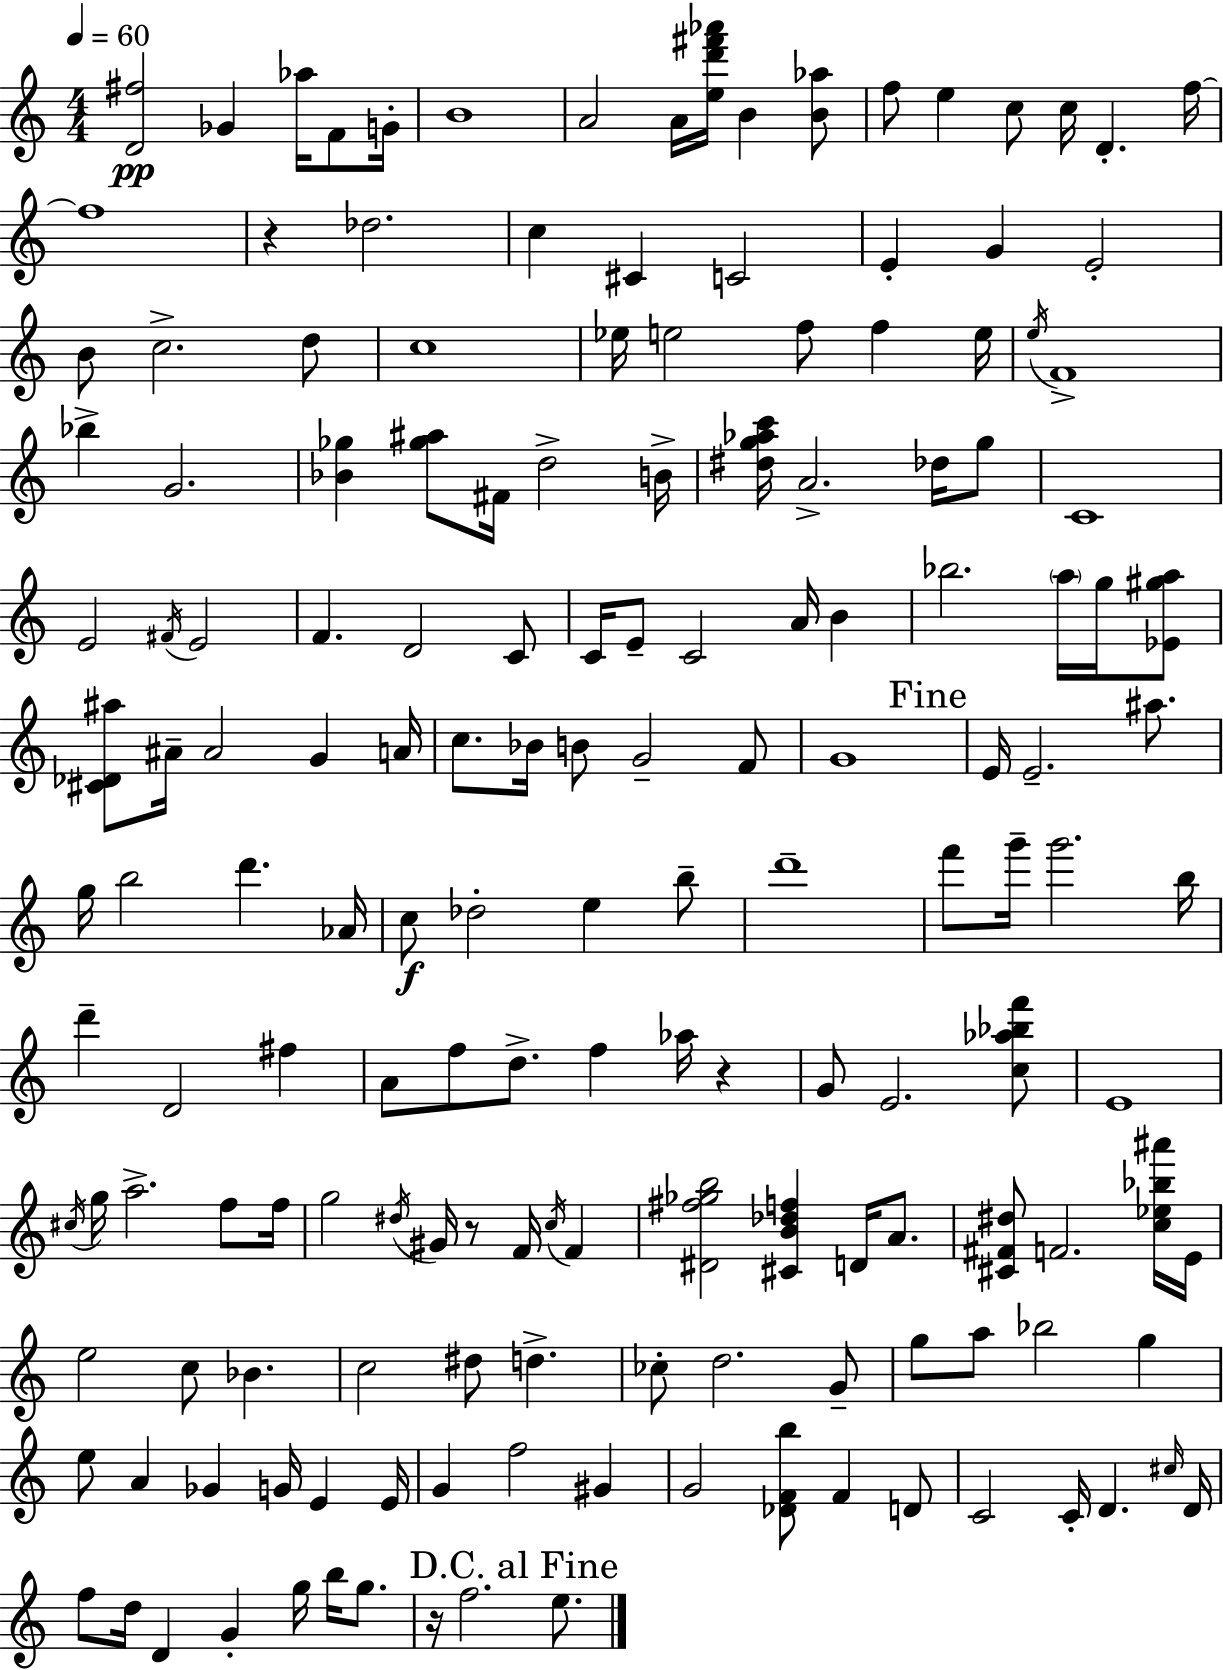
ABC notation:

X:1
T:
M:4/4
L:1/8
Q:1/4=60
K:C
!pp![D^f]4 _G2 _a/2 =F .=G/2 | B8 | A4 A/2 [ed'^f'_a']/2 B2 [B_a] | f e2 c c/2 .D3 f/2- |
f8 | z2 _d6 | c2 ^C2 =C4 | .E2 G2 .E4 |
B !accent!c6 d | c8 | _e/2 =e4 f f2 =e/2 | {/e/2} !accent!F8 |
!accent!_b2 G6 | [_B_g]2 [_g^a] ^F/2 !accent!d4 !accent!=B/2 | [^dg_ac']/2 !accent!=A6 _d/2 g | C8 |
E4 {/^F/2} E4 | F3 D4 C | C/2 !tenuto!E C4 A/2 B2 | _b6 a/2 g/2 [_E^ga] |
[^C_D^a] !tenuto!^A/2 ^A4 G2 =A/2 | c3/2 _B/2 =B !tenuto!G4 F | G8 "^Fine"| E/2 !tenuto!E6 ^a3/2 |
g/2 b4 d'3 _A/2 | !f!c ._d4 e2 !tenuto!b | !tenuto!d'8 | f' !tenuto!g'/2 g'6 b/2 |
!tenuto!d'2 D4 ^f2 | A f !accent!d3/2 f2 _a/2 z2 | G E6 [c_a_bf'] | E8 |
{/^c/2} g/2 !accent!a6 f f/2 | g4 {/^d/2} ^G/2 z F/2 {/c/2} F2 | [^D^f_gb]4 [^CB_d=f]2 =D/2 A3/2 | [^C^F^d] =F6 [=c_e_b^a']/2 =E/2 |
e4 c _B3 | c4 ^d !accent!=d3 | ._c d6 !tenuto!G | g a _b4 g2 |
e A2 _G2 =G/2 E2 E/2 | G2 f4 ^G2 | G4 [_DFb] F2 =D | C4 .C/2 D3 {^c/2} D/2 |
f d/2 D2 .G2 g/2 b/2 g3/2 | z/2 f6 e3/2 "^D.C. al Fine"|]